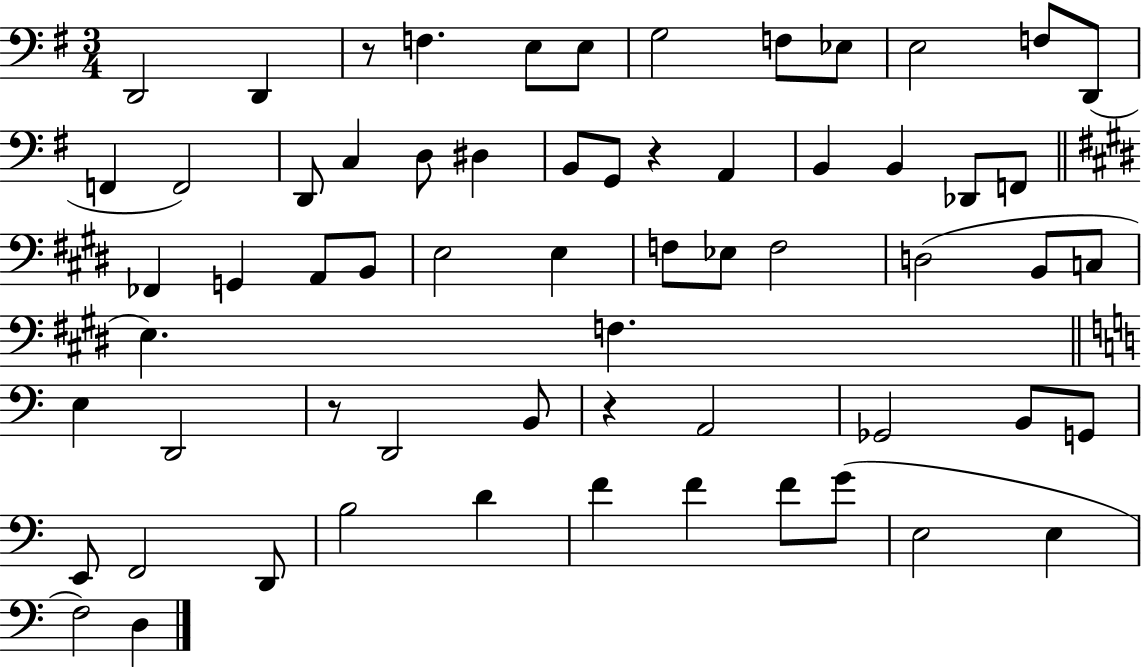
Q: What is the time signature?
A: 3/4